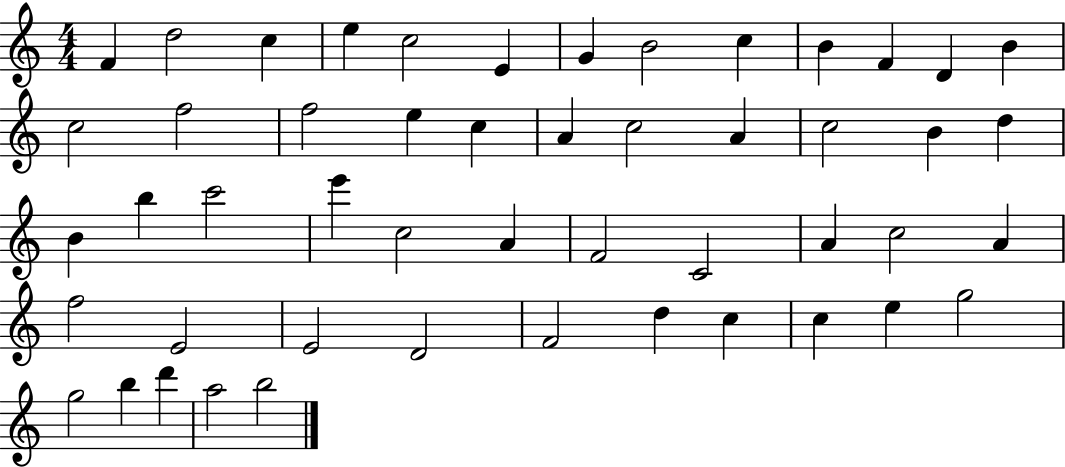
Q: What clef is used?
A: treble